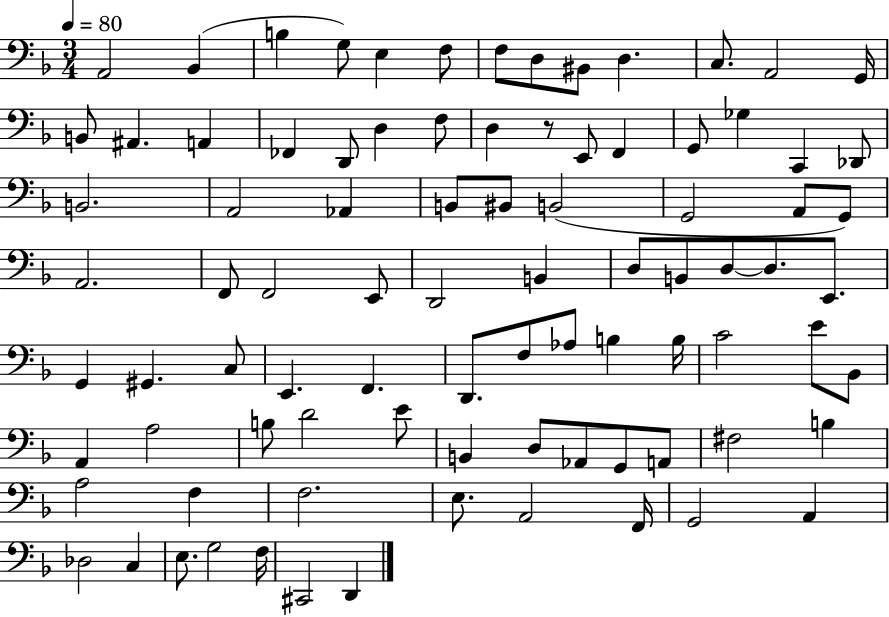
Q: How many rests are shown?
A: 1